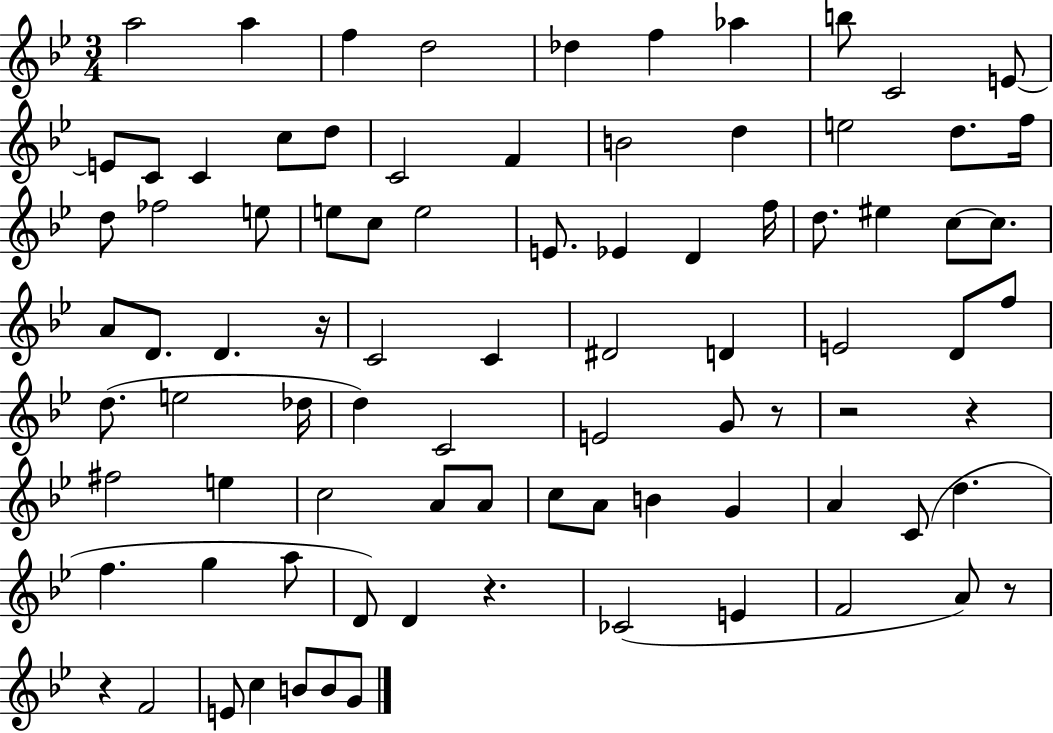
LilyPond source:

{
  \clef treble
  \numericTimeSignature
  \time 3/4
  \key bes \major
  a''2 a''4 | f''4 d''2 | des''4 f''4 aes''4 | b''8 c'2 e'8~ | \break e'8 c'8 c'4 c''8 d''8 | c'2 f'4 | b'2 d''4 | e''2 d''8. f''16 | \break d''8 fes''2 e''8 | e''8 c''8 e''2 | e'8. ees'4 d'4 f''16 | d''8. eis''4 c''8~ c''8. | \break a'8 d'8. d'4. r16 | c'2 c'4 | dis'2 d'4 | e'2 d'8 f''8 | \break d''8.( e''2 des''16 | d''4) c'2 | e'2 g'8 r8 | r2 r4 | \break fis''2 e''4 | c''2 a'8 a'8 | c''8 a'8 b'4 g'4 | a'4 c'8( d''4. | \break f''4. g''4 a''8 | d'8) d'4 r4. | ces'2( e'4 | f'2 a'8) r8 | \break r4 f'2 | e'8 c''4 b'8 b'8 g'8 | \bar "|."
}